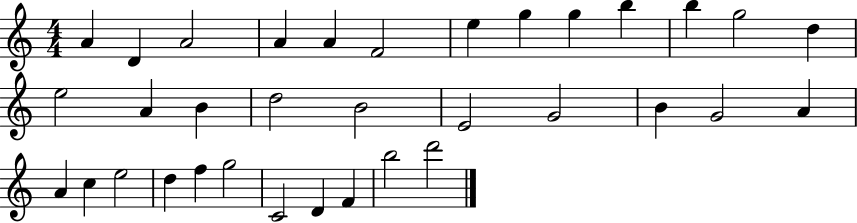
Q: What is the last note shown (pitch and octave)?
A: D6